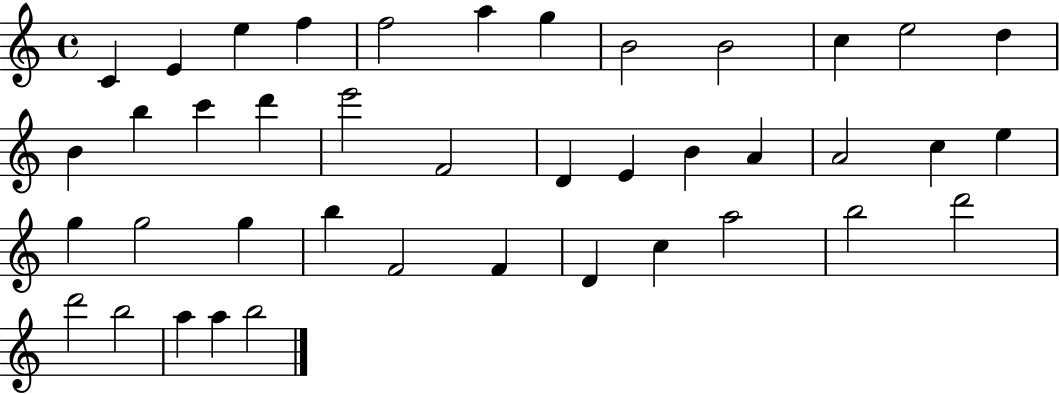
C4/q E4/q E5/q F5/q F5/h A5/q G5/q B4/h B4/h C5/q E5/h D5/q B4/q B5/q C6/q D6/q E6/h F4/h D4/q E4/q B4/q A4/q A4/h C5/q E5/q G5/q G5/h G5/q B5/q F4/h F4/q D4/q C5/q A5/h B5/h D6/h D6/h B5/h A5/q A5/q B5/h